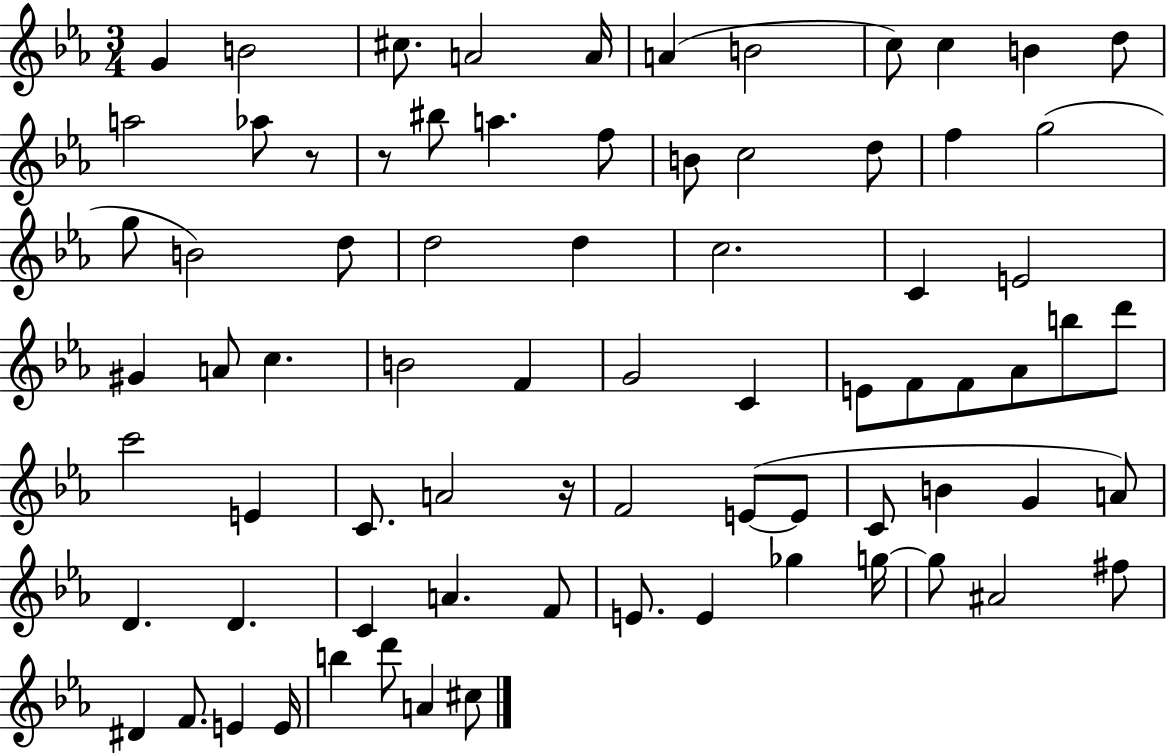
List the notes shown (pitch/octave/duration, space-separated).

G4/q B4/h C#5/e. A4/h A4/s A4/q B4/h C5/e C5/q B4/q D5/e A5/h Ab5/e R/e R/e B#5/e A5/q. F5/e B4/e C5/h D5/e F5/q G5/h G5/e B4/h D5/e D5/h D5/q C5/h. C4/q E4/h G#4/q A4/e C5/q. B4/h F4/q G4/h C4/q E4/e F4/e F4/e Ab4/e B5/e D6/e C6/h E4/q C4/e. A4/h R/s F4/h E4/e E4/e C4/e B4/q G4/q A4/e D4/q. D4/q. C4/q A4/q. F4/e E4/e. E4/q Gb5/q G5/s G5/e A#4/h F#5/e D#4/q F4/e. E4/q E4/s B5/q D6/e A4/q C#5/e